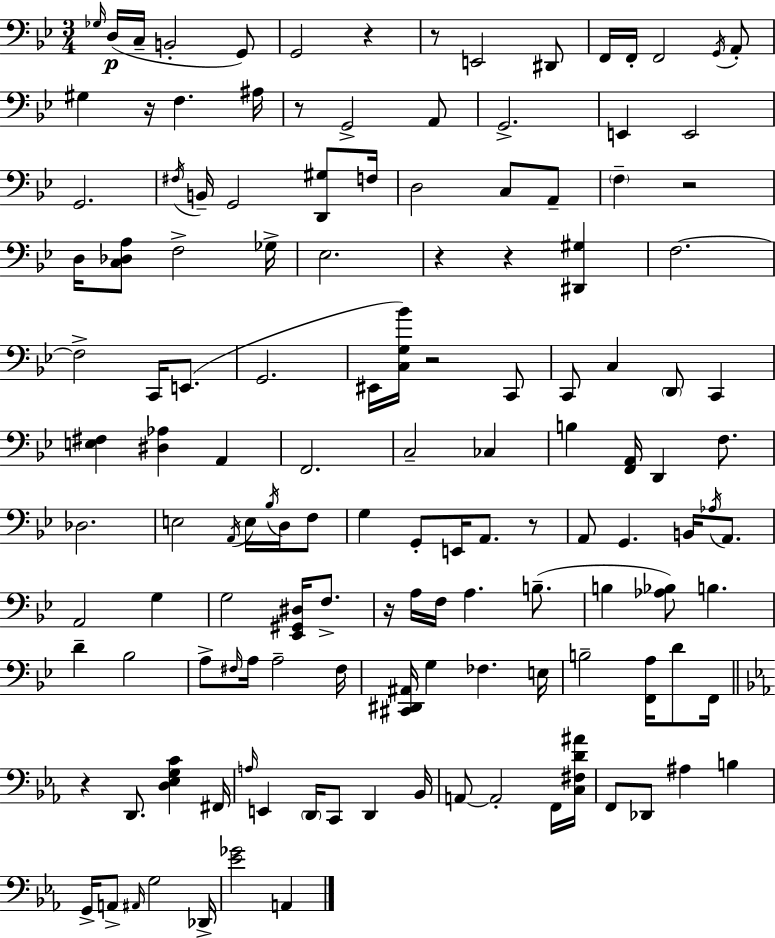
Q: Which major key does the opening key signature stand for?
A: Bb major